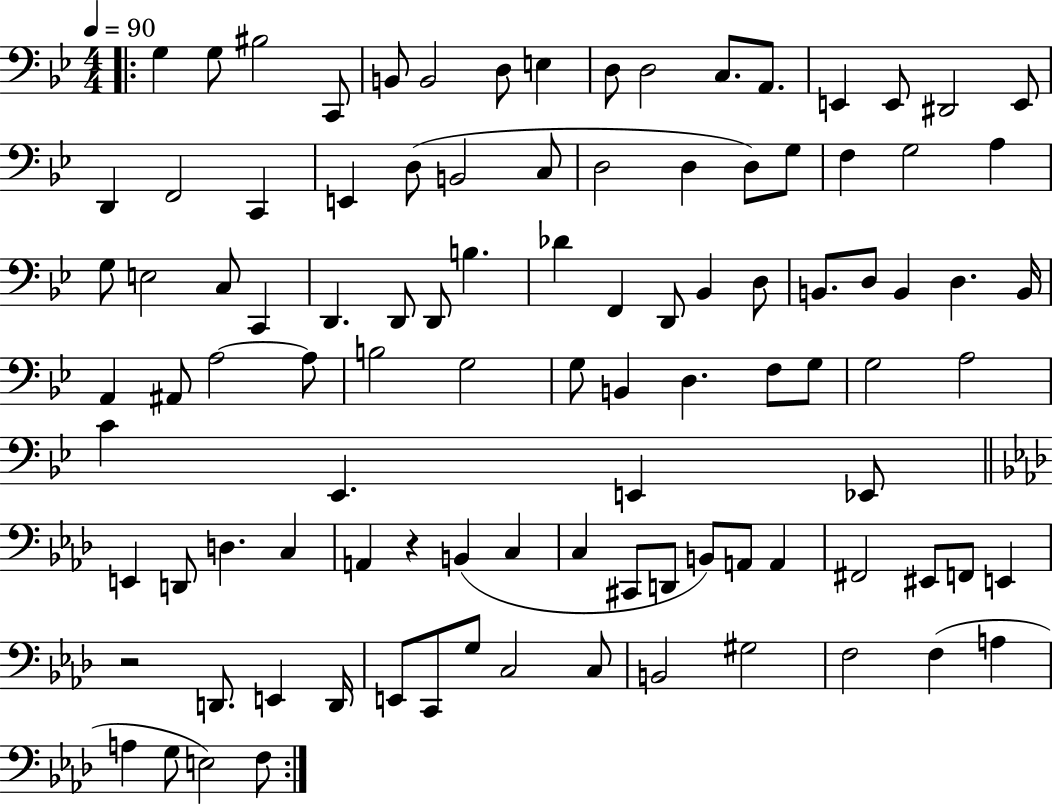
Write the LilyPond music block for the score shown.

{
  \clef bass
  \numericTimeSignature
  \time 4/4
  \key bes \major
  \tempo 4 = 90
  \repeat volta 2 { \bar ".|:" g4 g8 bis2 c,8 | b,8 b,2 d8 e4 | d8 d2 c8. a,8. | e,4 e,8 dis,2 e,8 | \break d,4 f,2 c,4 | e,4 d8( b,2 c8 | d2 d4 d8) g8 | f4 g2 a4 | \break g8 e2 c8 c,4 | d,4. d,8 d,8 b4. | des'4 f,4 d,8 bes,4 d8 | b,8. d8 b,4 d4. b,16 | \break a,4 ais,8 a2~ a8 | b2 g2 | g8 b,4 d4. f8 g8 | g2 a2 | \break c'4 ees,4. e,4 ees,8 | \bar "||" \break \key aes \major e,4 d,8 d4. c4 | a,4 r4 b,4( c4 | c4 cis,8 d,8 b,8) a,8 a,4 | fis,2 eis,8 f,8 e,4 | \break r2 d,8. e,4 d,16 | e,8 c,8 g8 c2 c8 | b,2 gis2 | f2 f4( a4 | \break a4 g8 e2) f8 | }
}